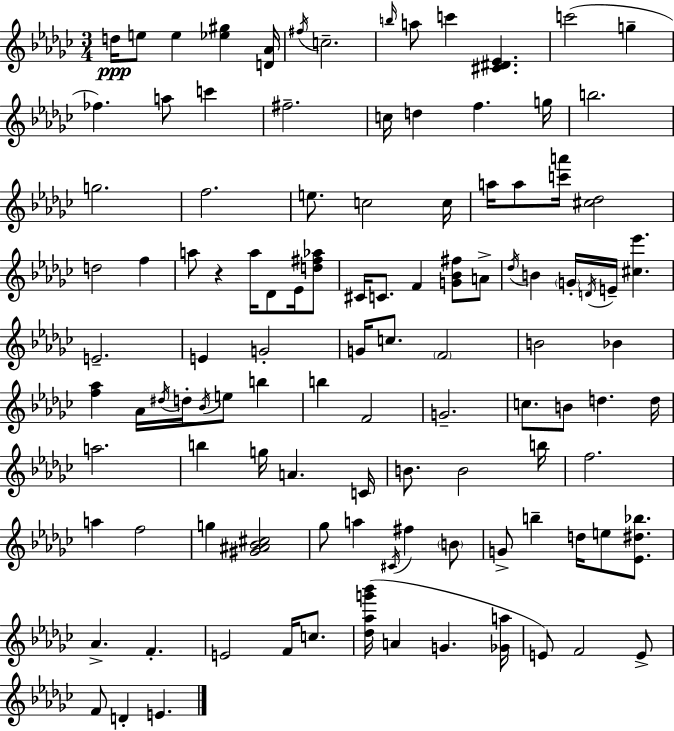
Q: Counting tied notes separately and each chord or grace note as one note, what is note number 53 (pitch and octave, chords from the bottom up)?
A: G4